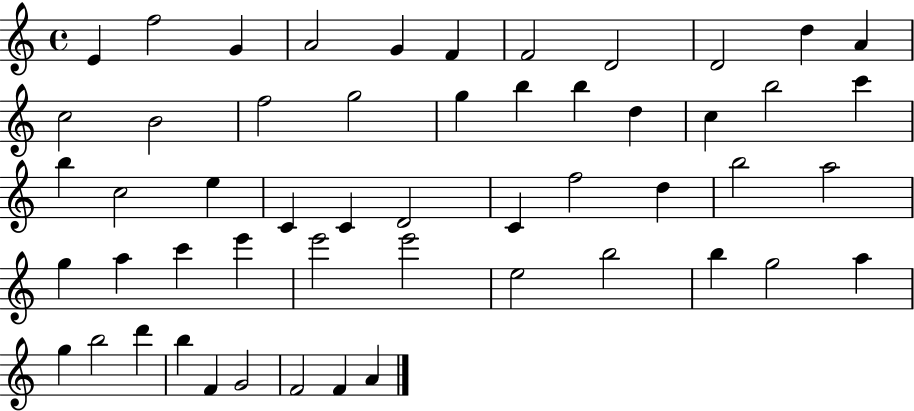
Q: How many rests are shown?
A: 0